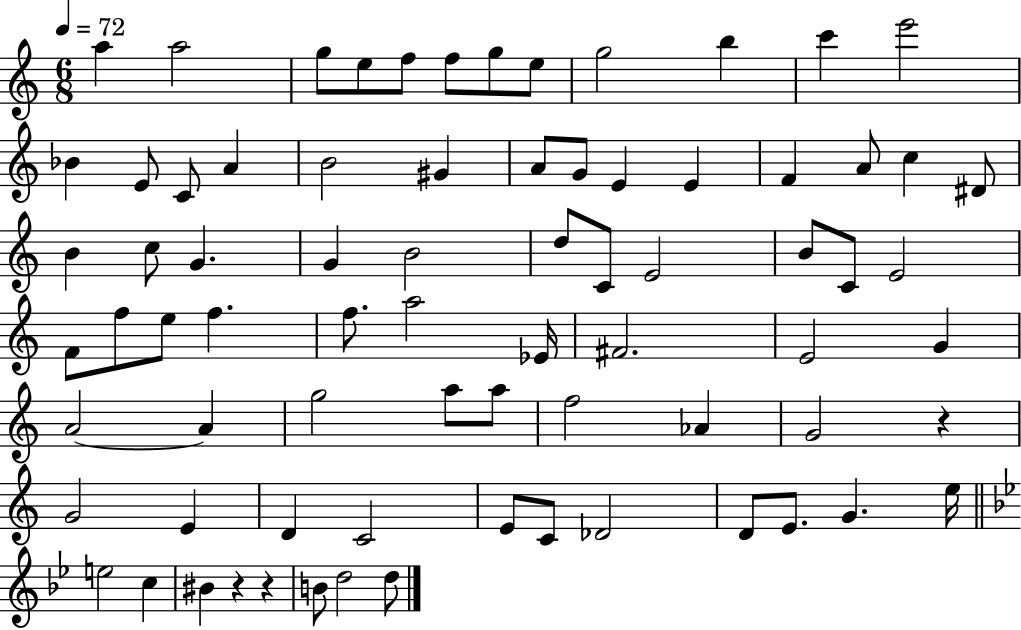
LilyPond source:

{
  \clef treble
  \numericTimeSignature
  \time 6/8
  \key c \major
  \tempo 4 = 72
  a''4 a''2 | g''8 e''8 f''8 f''8 g''8 e''8 | g''2 b''4 | c'''4 e'''2 | \break bes'4 e'8 c'8 a'4 | b'2 gis'4 | a'8 g'8 e'4 e'4 | f'4 a'8 c''4 dis'8 | \break b'4 c''8 g'4. | g'4 b'2 | d''8 c'8 e'2 | b'8 c'8 e'2 | \break f'8 f''8 e''8 f''4. | f''8. a''2 ees'16 | fis'2. | e'2 g'4 | \break a'2~ a'4 | g''2 a''8 a''8 | f''2 aes'4 | g'2 r4 | \break g'2 e'4 | d'4 c'2 | e'8 c'8 des'2 | d'8 e'8. g'4. e''16 | \break \bar "||" \break \key bes \major e''2 c''4 | bis'4 r4 r4 | b'8 d''2 d''8 | \bar "|."
}